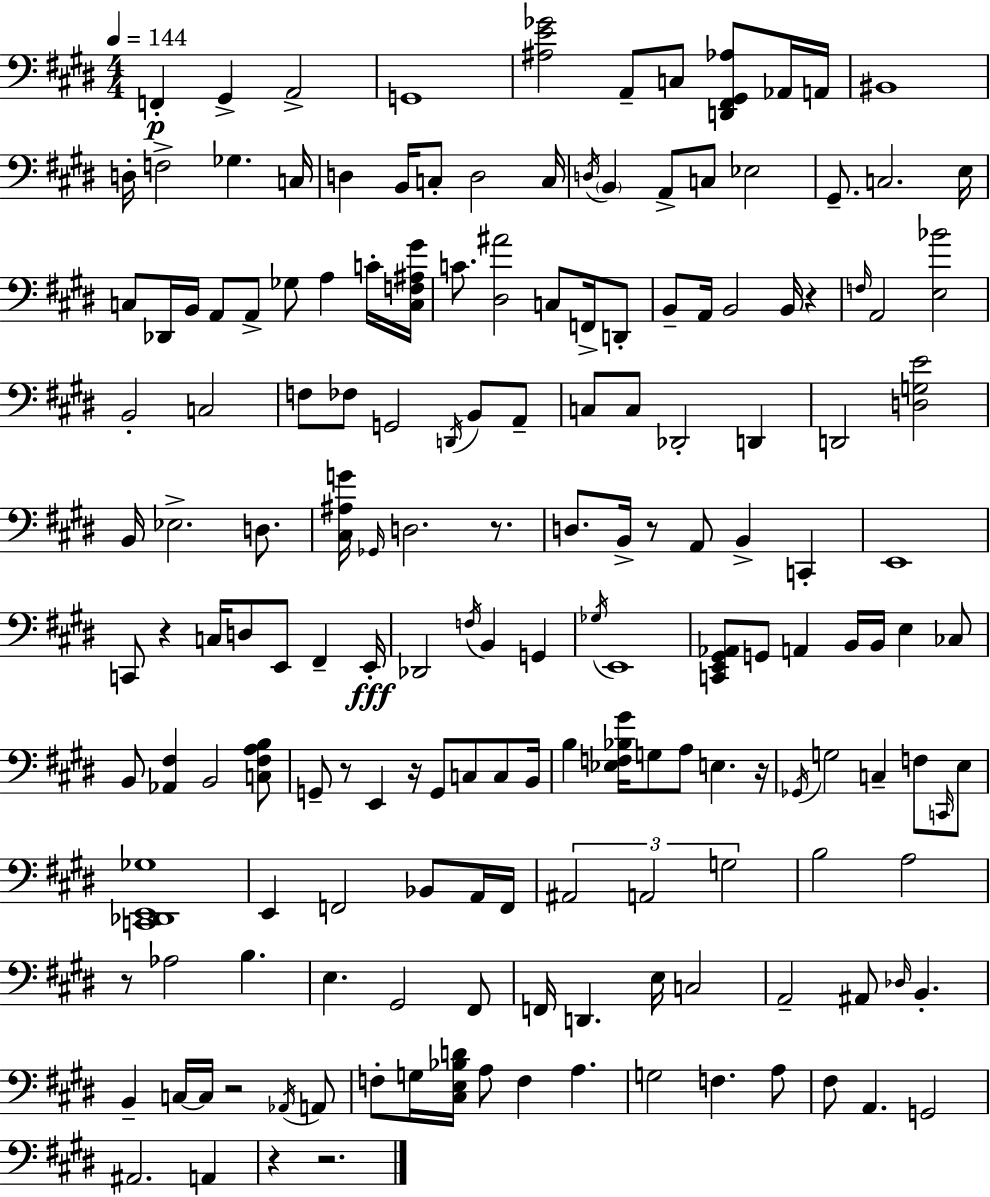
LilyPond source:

{
  \clef bass
  \numericTimeSignature
  \time 4/4
  \key e \major
  \tempo 4 = 144
  f,4-.\p gis,4-> a,2-> | g,1 | <ais e' ges'>2 a,8-- c8 <d, fis, gis, aes>8 aes,16 a,16 | bis,1 | \break d16-. f2-> ges4. c16 | d4 b,16 c8-. d2 c16 | \acciaccatura { d16 } \parenthesize b,4 a,8-> c8 ees2 | gis,8.-- c2. e16 | \break c8 des,16 b,16 a,8 a,8-> ges8 a4 c'16-. <c f ais gis'>16 | c'8. <dis ais'>2 c8 f,16-> d,8-. | b,8-- a,16 b,2 b,16 r4 | \grace { f16 } a,2 <e bes'>2 | \break b,2-. c2 | f8 fes8 g,2 \acciaccatura { d,16 } b,8 a,8-- | c8 c8 des,2-. d,4 | d,2 <d g e'>2 | \break b,16 ees2.-> d8. | <cis ais g'>16 \grace { ges,16 } d2. r8. | d8. b,16-> r8 a,8 b,4-> c,4-. | e,1 | \break c,8 r4 c16 d8 e,8 fis,4-- e,16-.\fff | des,2 \acciaccatura { f16 } b,4 g,4 | \acciaccatura { ges16 } e,1 | <c, e, gis, aes,>8 g,8 a,4 b,16 b,16 e4 ces8 | \break b,8 <aes, fis>4 b,2 <c fis a b>8 | g,8-- r8 e,4 r16 g,8 c8 c8 b,16 | b4 <ees f bes gis'>16 g8 a8 e4. r16 | \acciaccatura { ges,16 } g2 c4-- f8 \grace { c,16 } e8 | \break <c, des, e, ges>1 | e,4 f,2 bes,8 a,16 f,16 | \tuplet 3/2 { ais,2 a,2 g2 } | b2 a2 | \break r8 aes2 b4. | e4. gis,2 fis,8 | f,16 d,4. e16 c2 | a,2-- ais,8 \grace { des16 } b,4.-. | \break b,4-- c16~ c16 r2 \acciaccatura { aes,16 } a,8 | f8-. g16 <cis e bes d'>16 a8 f4 a4. | g2 f4. a8 | fis8 a,4. g,2 | \break ais,2. a,4 | r4 r2. | \bar "|."
}